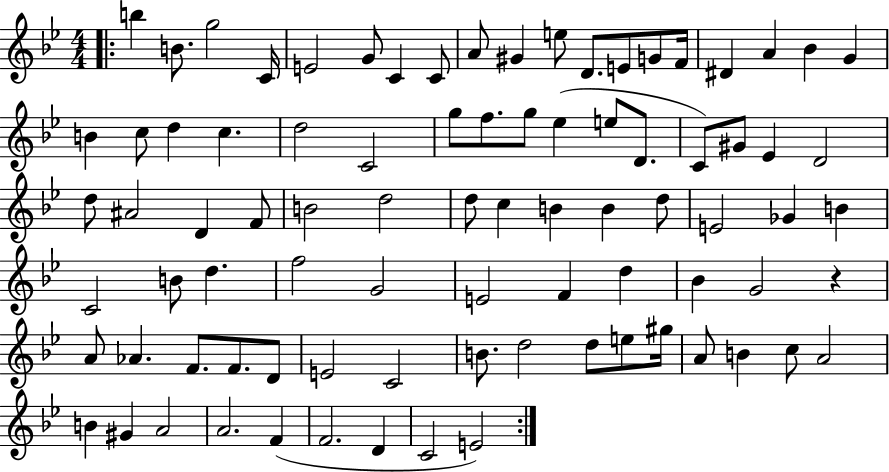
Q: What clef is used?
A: treble